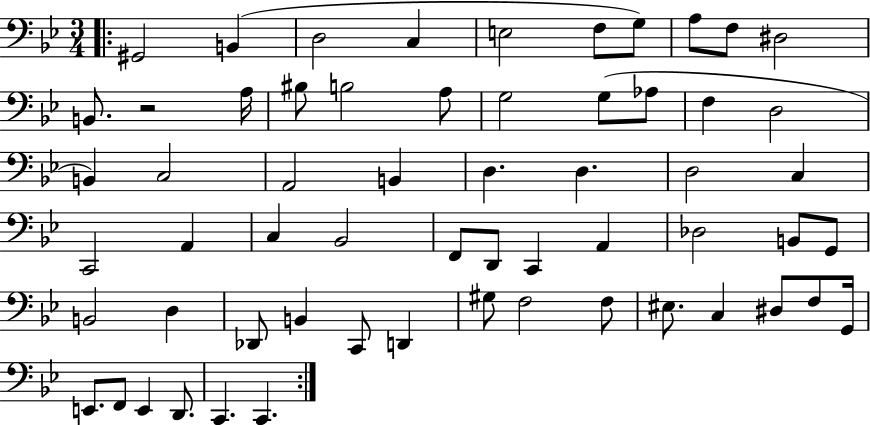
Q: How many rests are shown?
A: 1